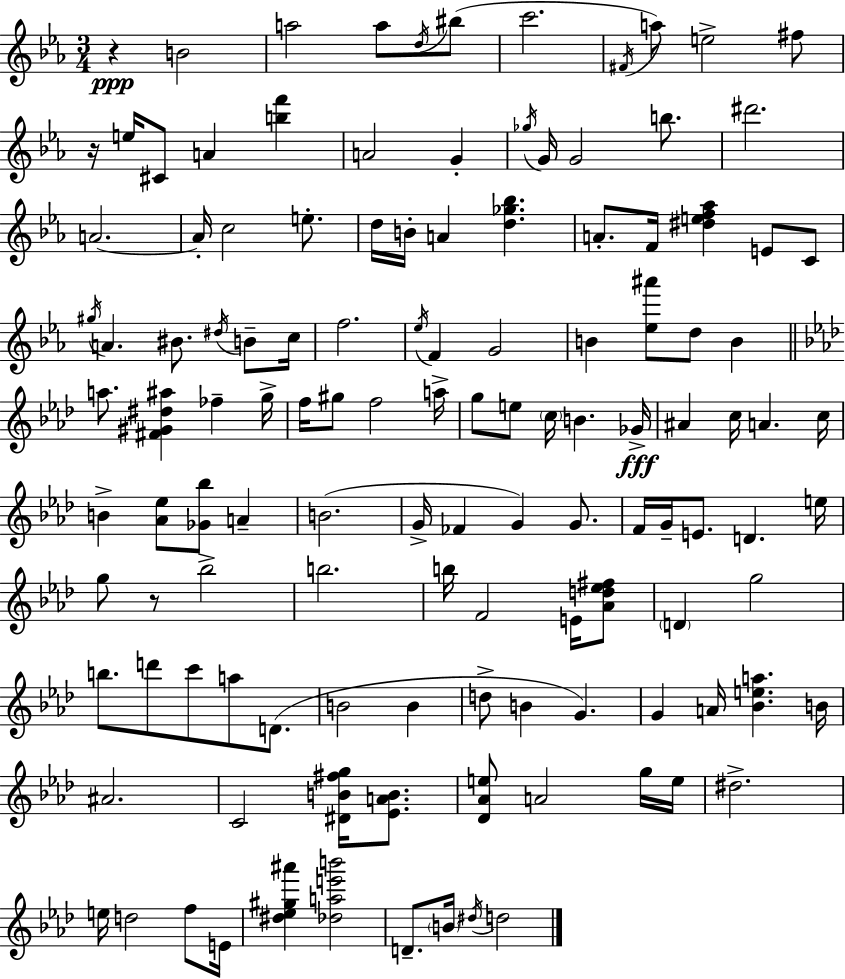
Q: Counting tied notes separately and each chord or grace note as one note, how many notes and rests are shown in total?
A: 124